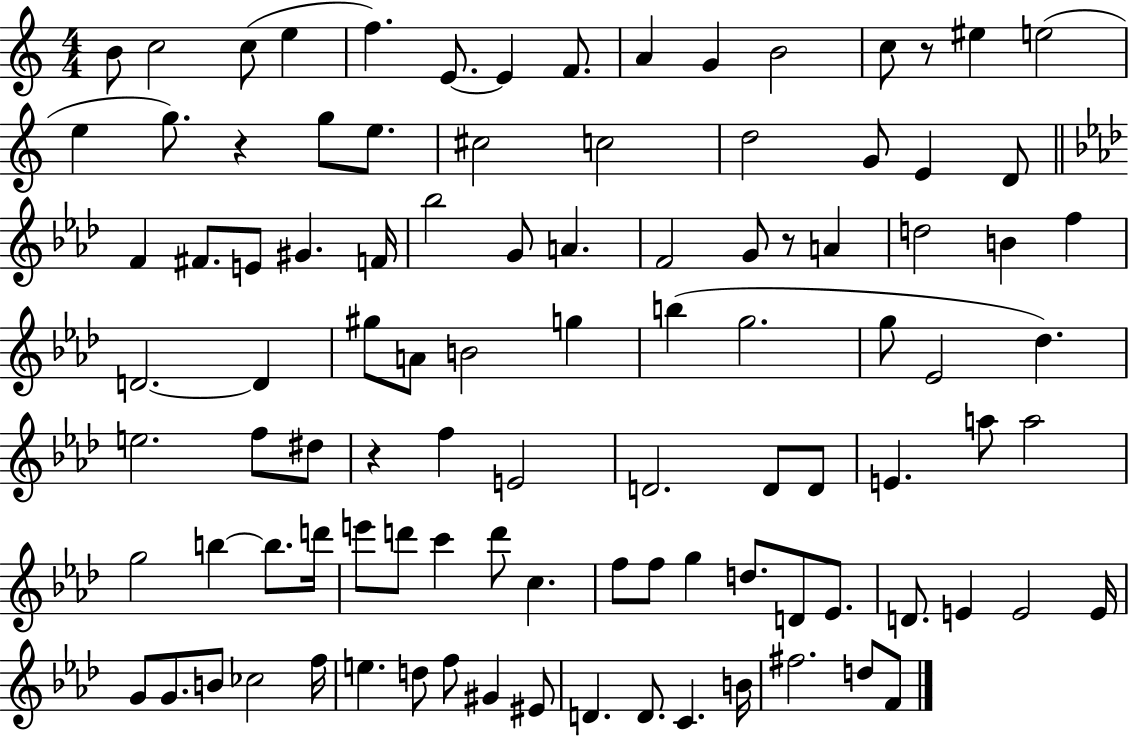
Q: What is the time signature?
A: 4/4